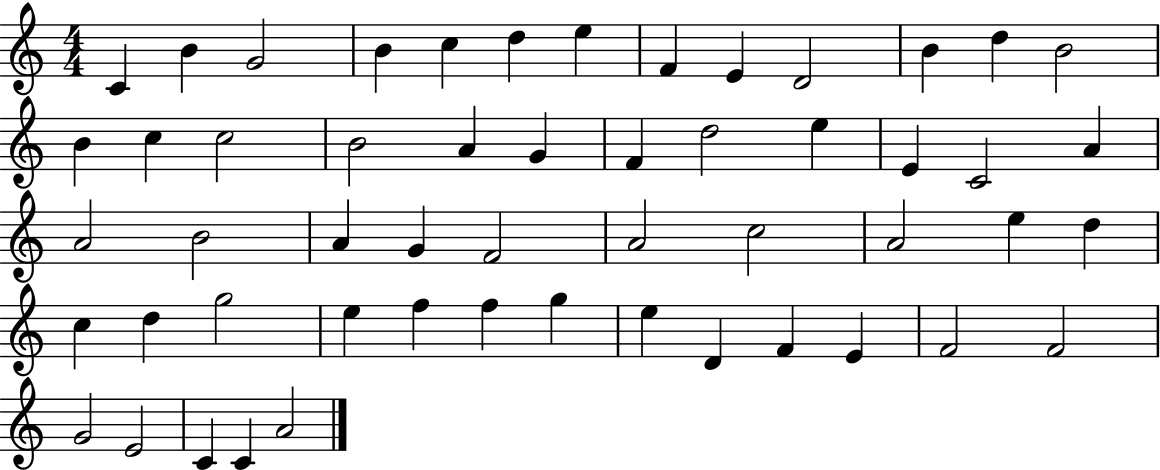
C4/q B4/q G4/h B4/q C5/q D5/q E5/q F4/q E4/q D4/h B4/q D5/q B4/h B4/q C5/q C5/h B4/h A4/q G4/q F4/q D5/h E5/q E4/q C4/h A4/q A4/h B4/h A4/q G4/q F4/h A4/h C5/h A4/h E5/q D5/q C5/q D5/q G5/h E5/q F5/q F5/q G5/q E5/q D4/q F4/q E4/q F4/h F4/h G4/h E4/h C4/q C4/q A4/h